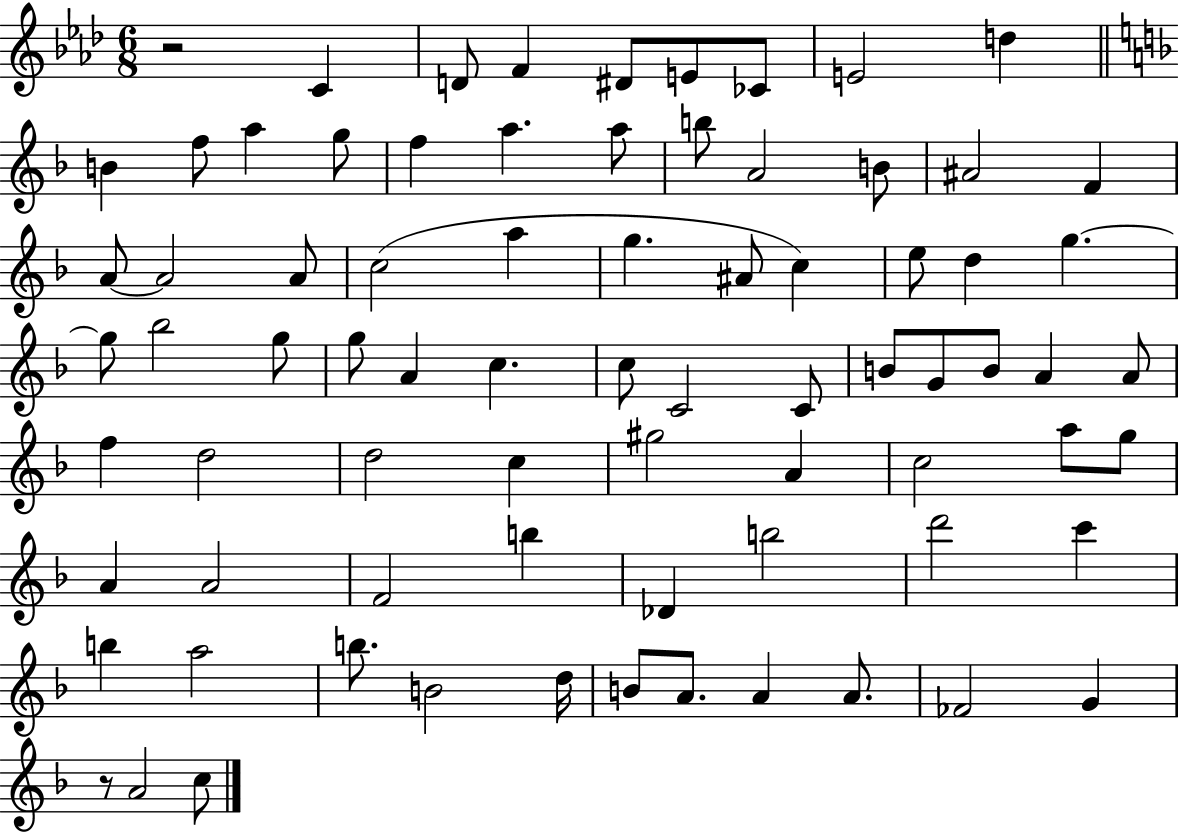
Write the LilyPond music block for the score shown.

{
  \clef treble
  \numericTimeSignature
  \time 6/8
  \key aes \major
  r2 c'4 | d'8 f'4 dis'8 e'8 ces'8 | e'2 d''4 | \bar "||" \break \key f \major b'4 f''8 a''4 g''8 | f''4 a''4. a''8 | b''8 a'2 b'8 | ais'2 f'4 | \break a'8~ a'2 a'8 | c''2( a''4 | g''4. ais'8 c''4) | e''8 d''4 g''4.~ | \break g''8 bes''2 g''8 | g''8 a'4 c''4. | c''8 c'2 c'8 | b'8 g'8 b'8 a'4 a'8 | \break f''4 d''2 | d''2 c''4 | gis''2 a'4 | c''2 a''8 g''8 | \break a'4 a'2 | f'2 b''4 | des'4 b''2 | d'''2 c'''4 | \break b''4 a''2 | b''8. b'2 d''16 | b'8 a'8. a'4 a'8. | fes'2 g'4 | \break r8 a'2 c''8 | \bar "|."
}